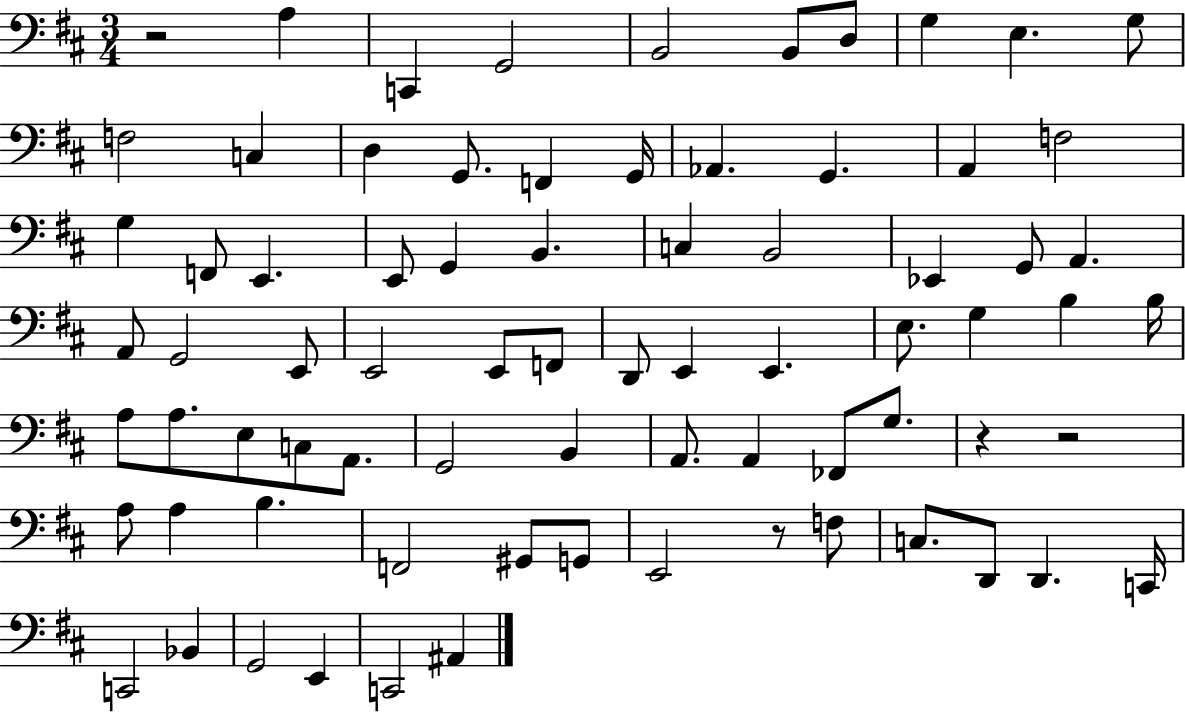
X:1
T:
M:3/4
L:1/8
K:D clef=bass
z4 A,2 | =C,,2 G,,4 | B,,4 B,, D, | G,2 E,3 G, |
=F,4 =C,2 | D,2 G,,3/2 =F,,2 G,,/2 | _A,,3 G,,3 | A,,2 =F,4 |
G,2 =F,, E,,3 | E,, G,,2 B,,3 | =C,2 B,,4 | _E,,2 G,, A,,3 |
A,, G,,4 E,, | E,,4 E,, =F,, | D,, E,,2 E,,3 | E,3/2 G,2 B,2 B,/2 |
A, A,3/2 E, =C, A,,3/2 | G,,4 B,,2 | A,,3/2 A,,2 _F,, G,3/2 | z2 z4 |
A, A,2 B,3 | =F,,4 ^G,, =G,, | E,,4 z =F, | =C,3/2 D,, D,,3 =C,,/2 |
=C,,4 _B,,2 | G,,4 E,,2 | =C,,4 ^A,,2 |]